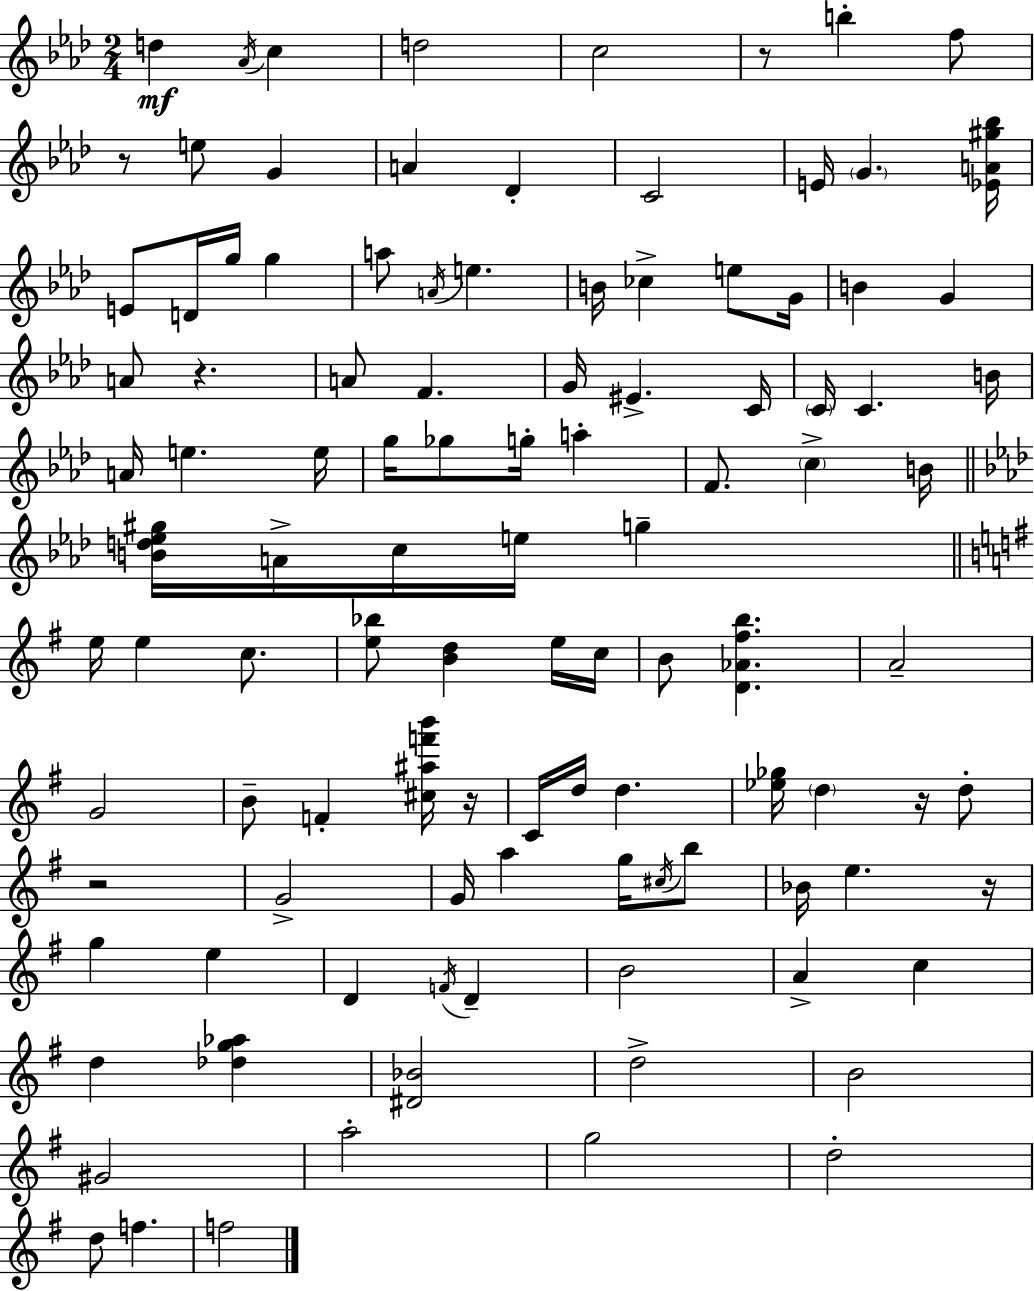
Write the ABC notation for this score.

X:1
T:
M:2/4
L:1/8
K:Fm
!mf!=d2 {/A/2} c2 | =d4 | c4 | z .=b2 f |
z =e G2 | =A2 .D2 | C4 | =E/2 G3 [_E=A^gb]/2 |
=E =D/2 g/2 g2 | =a {/=A/2} =e3 | =B/2 !accent!_c2 =e G/2 | =B2 G2 |
=A z3 | =A F3 | G/2 !accent!^E3 C/2 | C/2 C3 =B/2 |
=A/2 =e3 =e/2 | g/2 _g .=g/2 .=a2 | F3/2 !accent!c2 =B/2 ||
K:Fm
[=B=de^g]/2 !accent!=A/2 c/2 =e/2 !tenuto!=g2 ||
K:Em
e/2 e2 c3/2 | [e_b] [=Bd]2 e/2 c/2 | B [D_Afb]3 | !tenuto!A4 |
G4 | !tenuto!B .=F2 [^c^a=f'b']/2 z/2 | C/2 d/2 d3 | [_e_g]/2 d2 z/2 .d |
z4 | !accent!G4 | G/2 a2 g/2 {/^c/2} b | _B/2 e3 z/2 |
g2 e2 | D2 {/=F/2} !tenuto!D2 | B4 | !accent!A2 c2 |
d2 [_dg_a]2 | [^D_B]4 | !accent!d4 | B4 |
^G4 | .a4 | g4 | .d4 |
d =f3 | =f4 |]